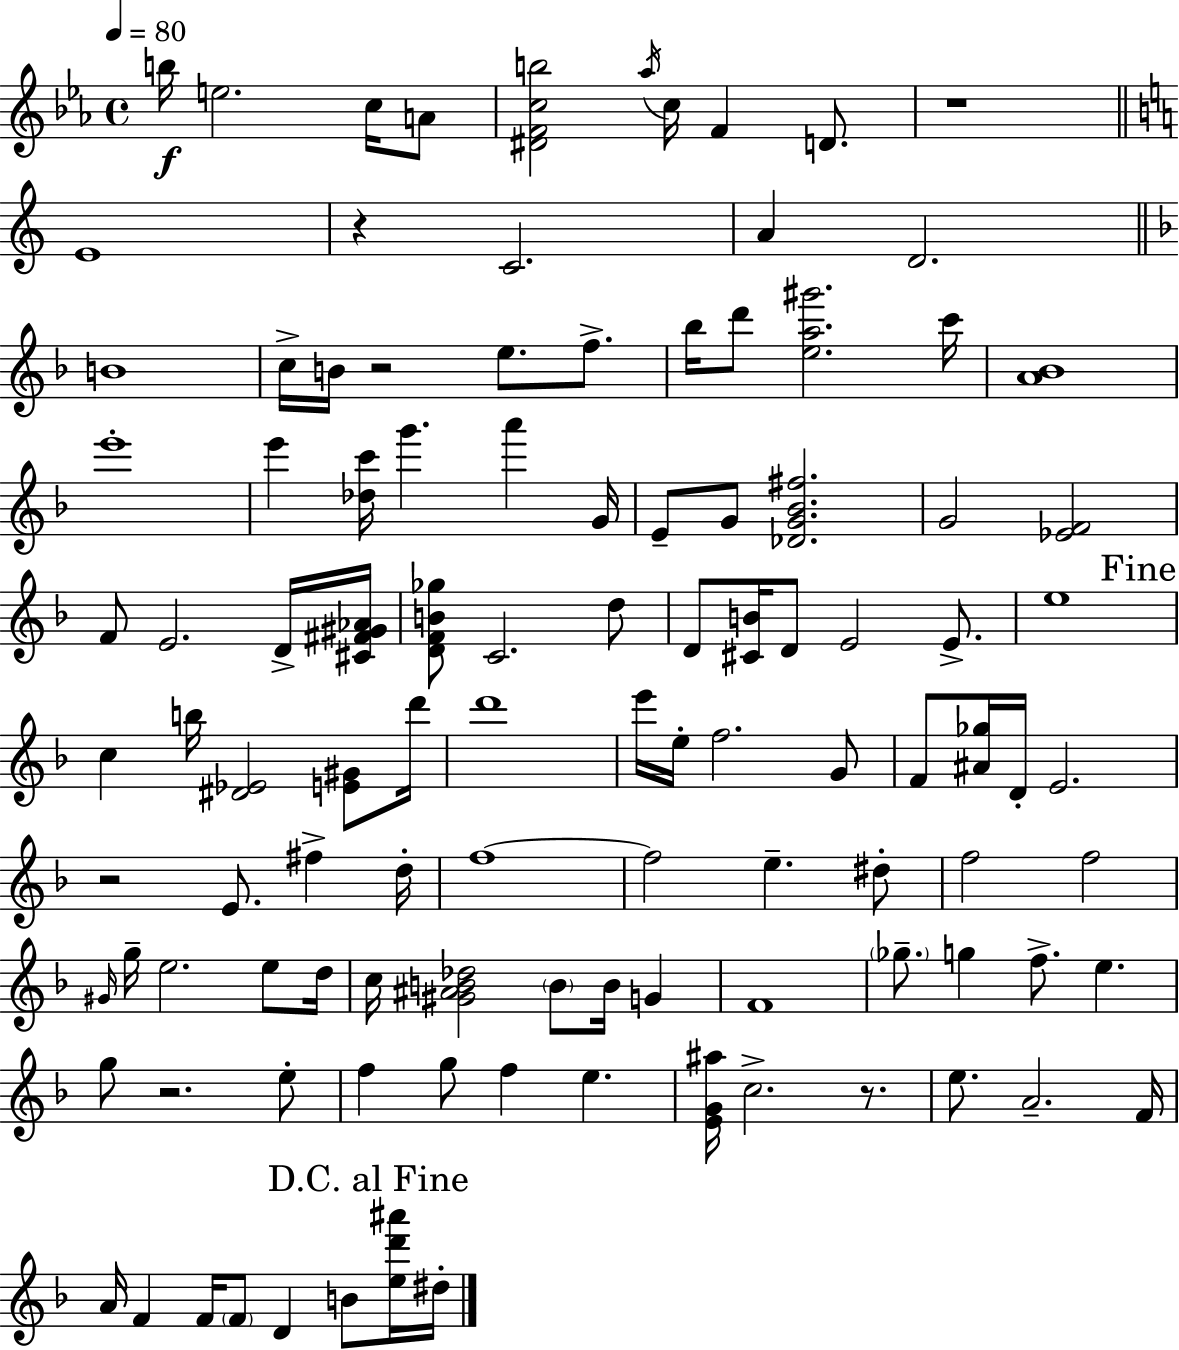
X:1
T:
M:C
L:1/8
Q:1/4=80
K:Eb
!f!=b/2 =e6 c/2 =A | [^DFc=b]4 {/a/2} c/2 F2 =D3/2 | z8 ||
K:C
E8 | z2 C6 | A2 D6 ||
K:F
=B8 | !accent!c/2 =B/2 z4 e3/2 !accent!f3/2 | b/2 d' [ea^g']6 c'/2 | [AB]8 |
.e'8 | e'2 [_dc']/2 g'3 a'2 G/2 | !tenuto!E G [_DGB^f]6 | G4 [_EF]4 |
F E6 !accent!D/2 [^C^F^G_A]/2 | [DF=B_g] C6 d | D [^C=B]/2 D E4 !accent!E3/2 | e8 "^Fine"|
c2 =b/2 [^D_E]4 [=E^G] =d'/2 | d'8 | e'/2 .e/2 f6 G | F [^A_g]/2 .D/2 E6 |
z4 E3/2 !accent!^f2 .d/2 | f8- | f4 !tenuto!e3 .^d | f4 f4 |
{^G/2} !tenuto!=g/2 e6 e d/2 | c/2 [^G^A=B_d]4 =B =B/2 =G2 | F8 | !tenuto!_g3/2 =g2 !accent!f3/2 e3 |
g z6 .e | f2 g f2 e3 | [EG^a]/2 !accent!c6 z3/2 | e3/2 !tenuto!A6 F/2 |
A/2 F2 F/2 F D2 =B [ed'^a']/2 .^d/2 "^D.C. al Fine"|]